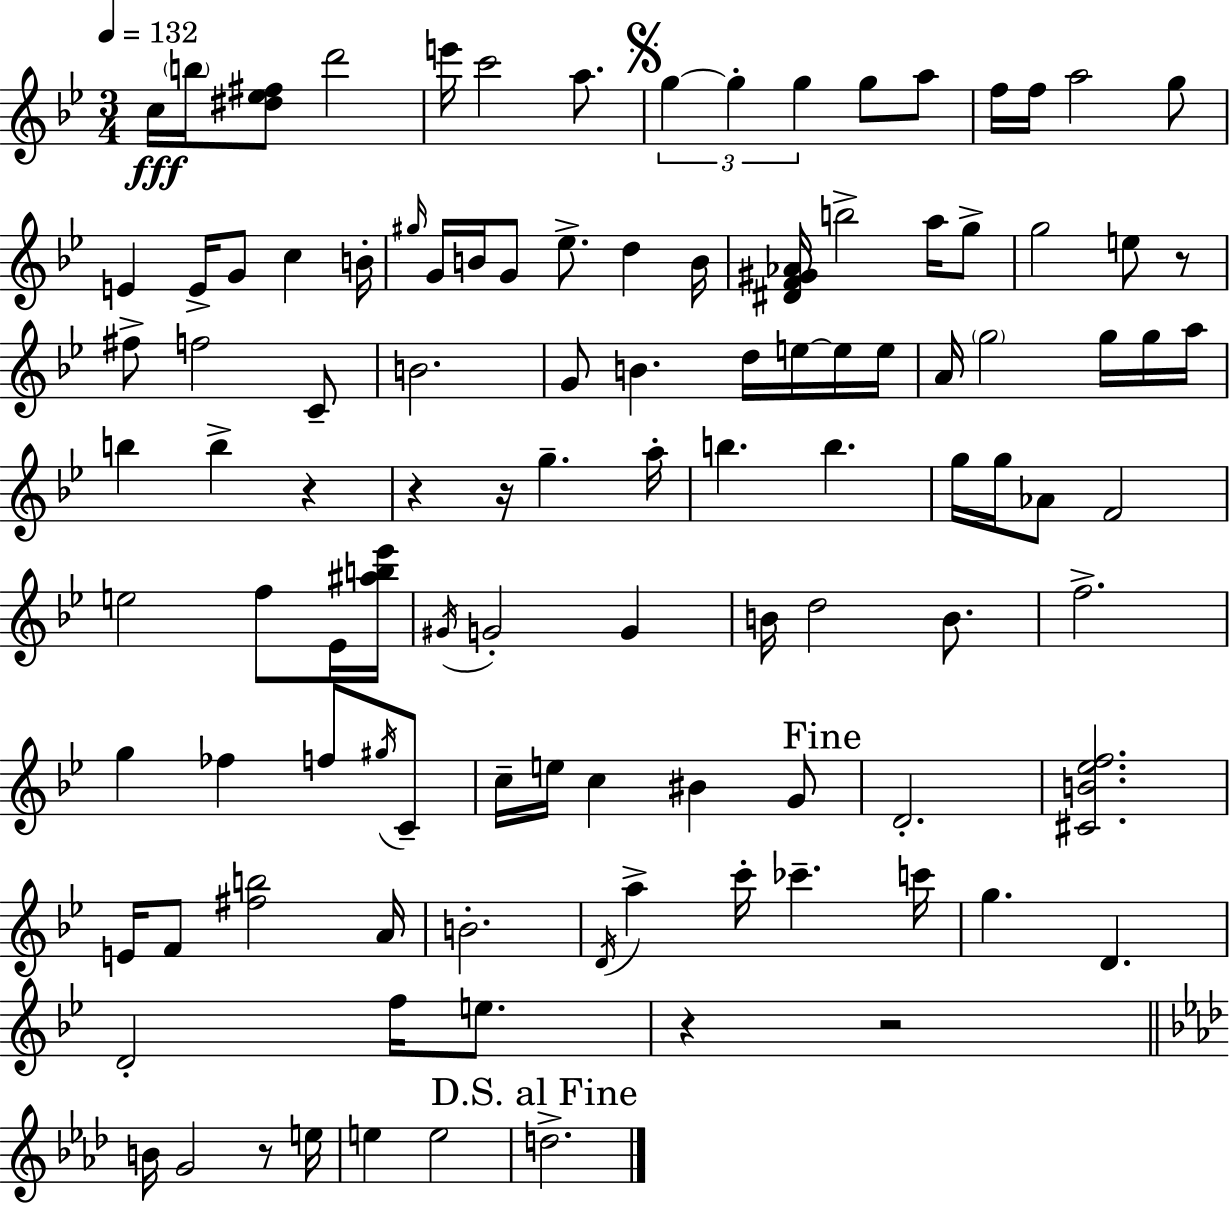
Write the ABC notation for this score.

X:1
T:
M:3/4
L:1/8
Q:1/4=132
K:Gm
!fff!c/2 =b/2 [^de^f] =d'4 | =e'/2 c'4 a3/2 !segno!| (3g2- .g2 g2 g a | f/2 f/2 a4 g |
=E2 !accent!=E/2 G c2 .=B/2 | {^g/2} =G/2 =B/2 =G !accent!e3/2 d2 =B/2 | [^DF^G_A]/2 !accent!=b4 =a/2 !accent!=g | g4 =e z |
!accent!^f =f4 !tenuto!C | =B6 | G =B3 d/2 =e/2- =e/2 =e/2 | A/2 g4 g/2 g/2 a/2 |
=b2 !accent!=b2 z2 | z2 z/2 !tenuto!g3 .a/2 | =b3 =b3 | g/2 g/2 _A F4 |
=e4 f _E/2 [^a=b_e']/2 | {/^G/2} .=G4 =G2 | =B/2 d4 =B3/2 | !accent!f6 |
g2 _f2 =f {/^g/2} !tenuto!C | !tenuto!c/2 =e/2 c2 ^B2 G "^Fine"| .D6 | [^C=Bef]6 |
=E/2 F [^f=b]4 A/2 | .=B6 | {/D/2} !accent!a2 .c'/2 !tenuto!_c'3 =c'/2 | g3 D3 |
.D4 f/2 =e3/2 | z2 z4 ||
K:Fm
=B/2 G4 z =e/2 | =e2 =e4 | !accent!=d6 "^D.S. al Fine"|]